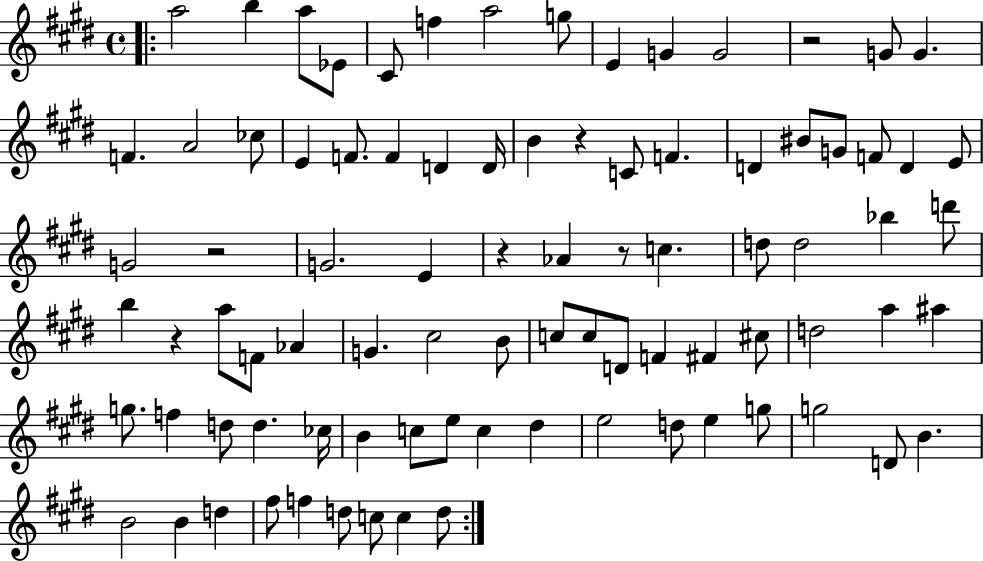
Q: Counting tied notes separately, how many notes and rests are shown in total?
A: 87